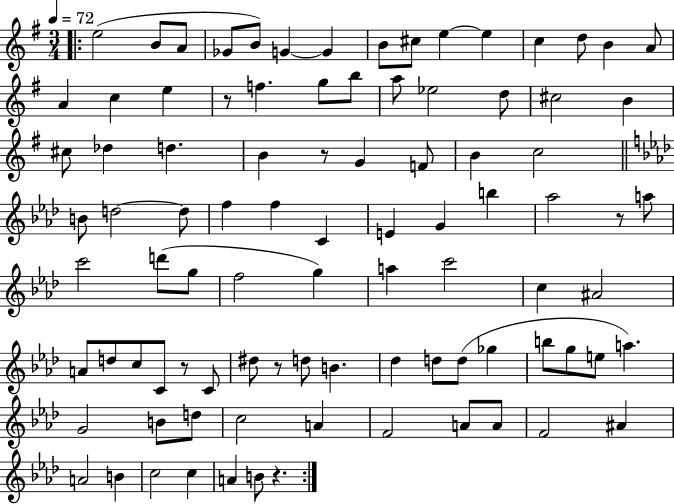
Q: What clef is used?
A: treble